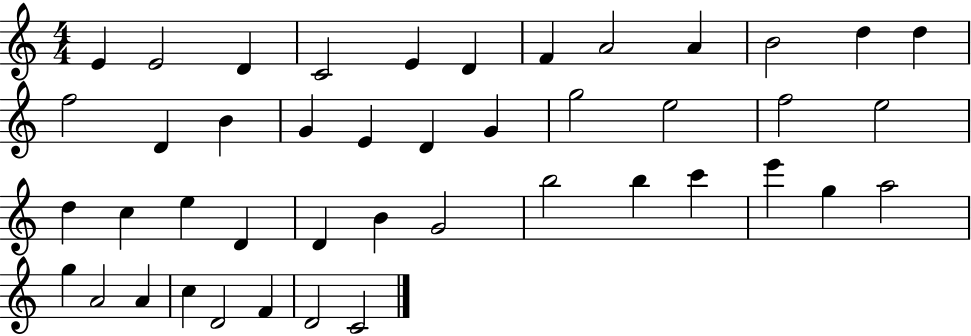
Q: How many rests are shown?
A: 0